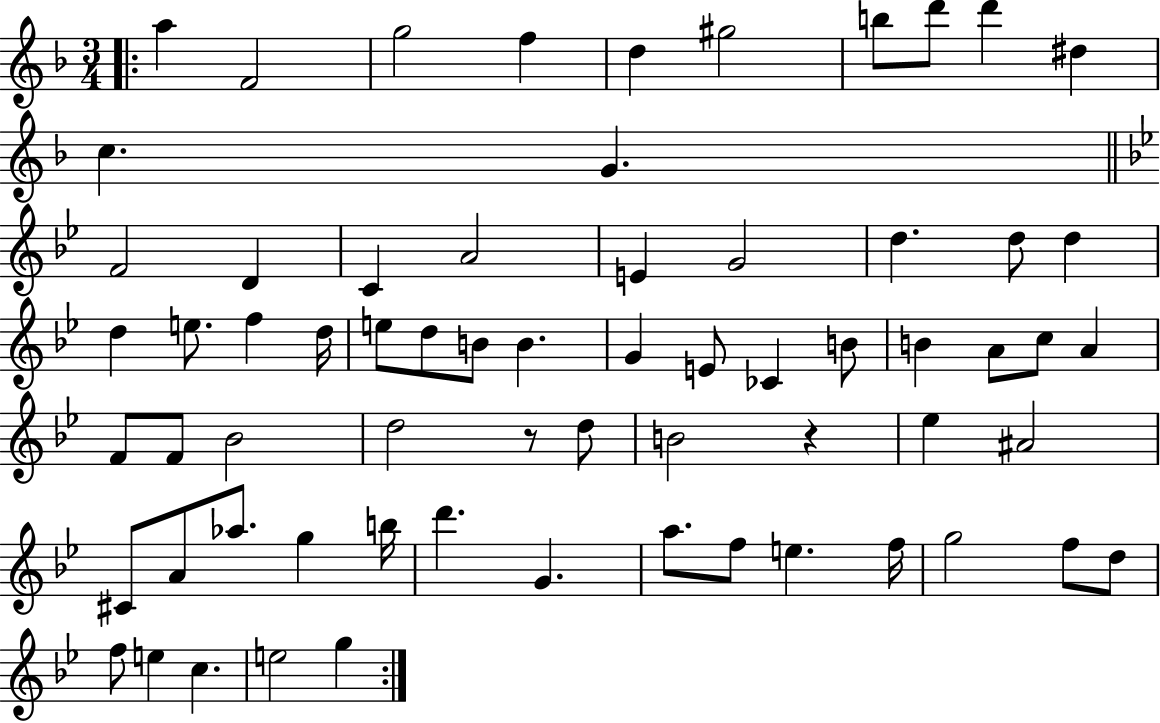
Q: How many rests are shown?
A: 2